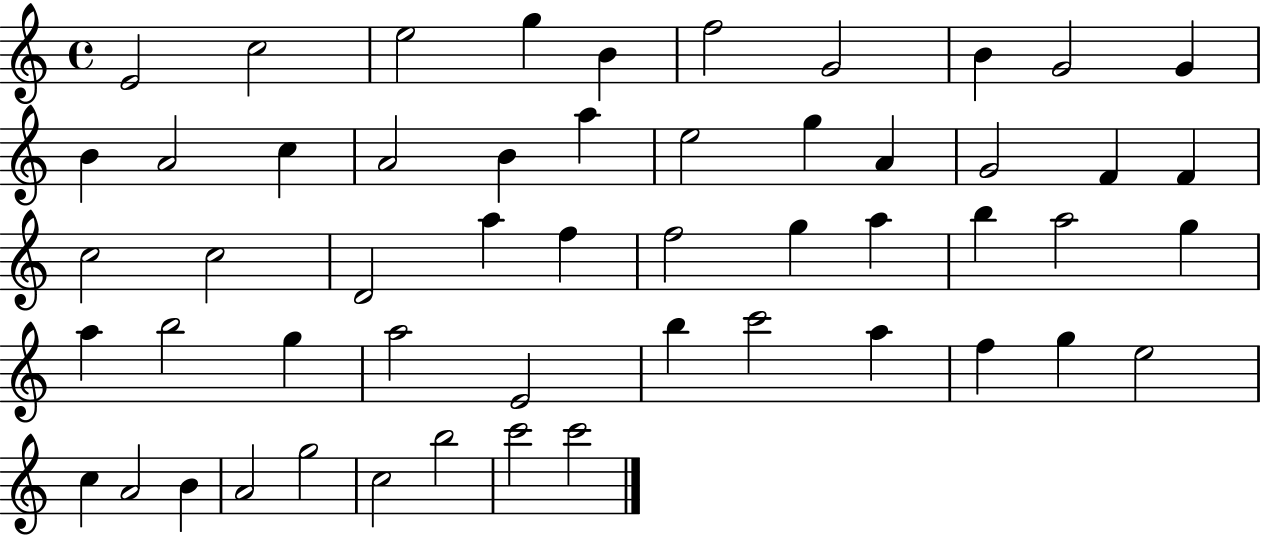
E4/h C5/h E5/h G5/q B4/q F5/h G4/h B4/q G4/h G4/q B4/q A4/h C5/q A4/h B4/q A5/q E5/h G5/q A4/q G4/h F4/q F4/q C5/h C5/h D4/h A5/q F5/q F5/h G5/q A5/q B5/q A5/h G5/q A5/q B5/h G5/q A5/h E4/h B5/q C6/h A5/q F5/q G5/q E5/h C5/q A4/h B4/q A4/h G5/h C5/h B5/h C6/h C6/h